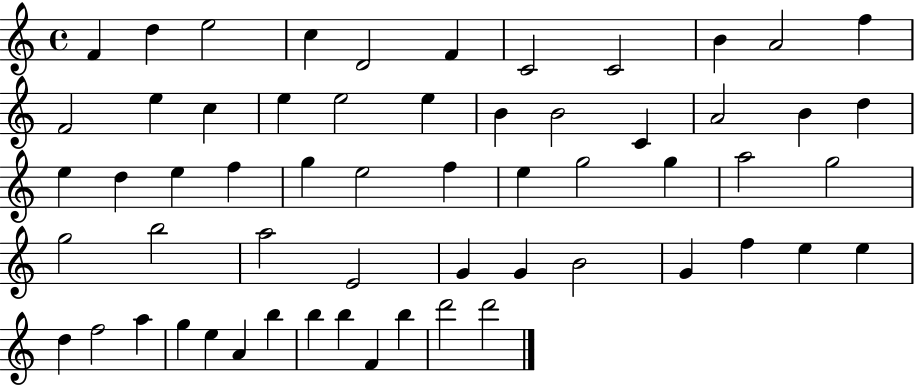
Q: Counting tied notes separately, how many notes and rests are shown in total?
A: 59